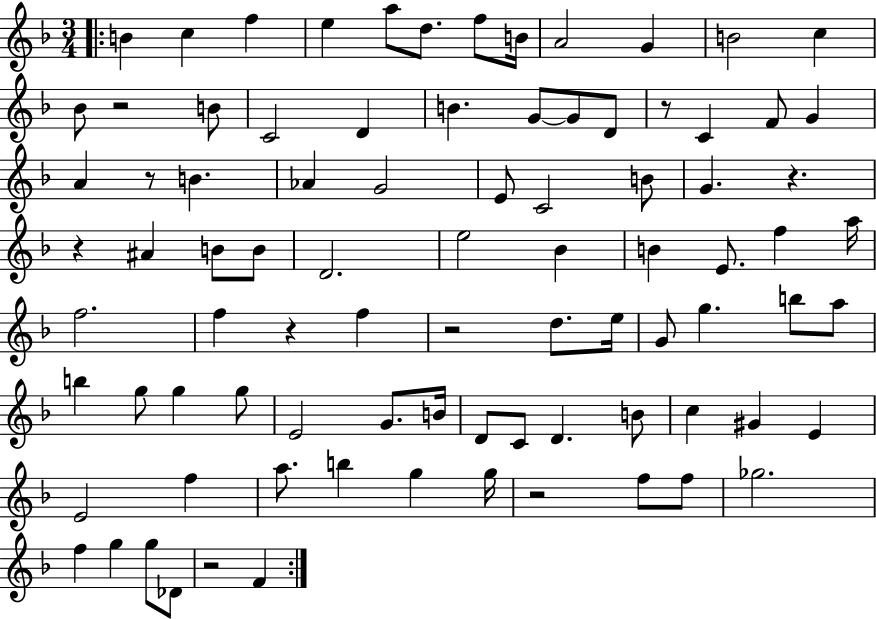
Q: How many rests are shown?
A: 9